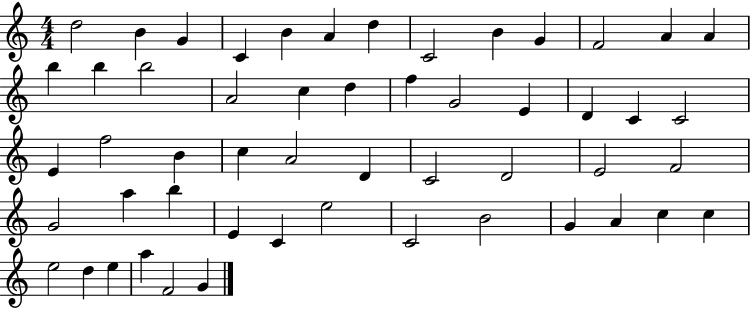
{
  \clef treble
  \numericTimeSignature
  \time 4/4
  \key c \major
  d''2 b'4 g'4 | c'4 b'4 a'4 d''4 | c'2 b'4 g'4 | f'2 a'4 a'4 | \break b''4 b''4 b''2 | a'2 c''4 d''4 | f''4 g'2 e'4 | d'4 c'4 c'2 | \break e'4 f''2 b'4 | c''4 a'2 d'4 | c'2 d'2 | e'2 f'2 | \break g'2 a''4 b''4 | e'4 c'4 e''2 | c'2 b'2 | g'4 a'4 c''4 c''4 | \break e''2 d''4 e''4 | a''4 f'2 g'4 | \bar "|."
}